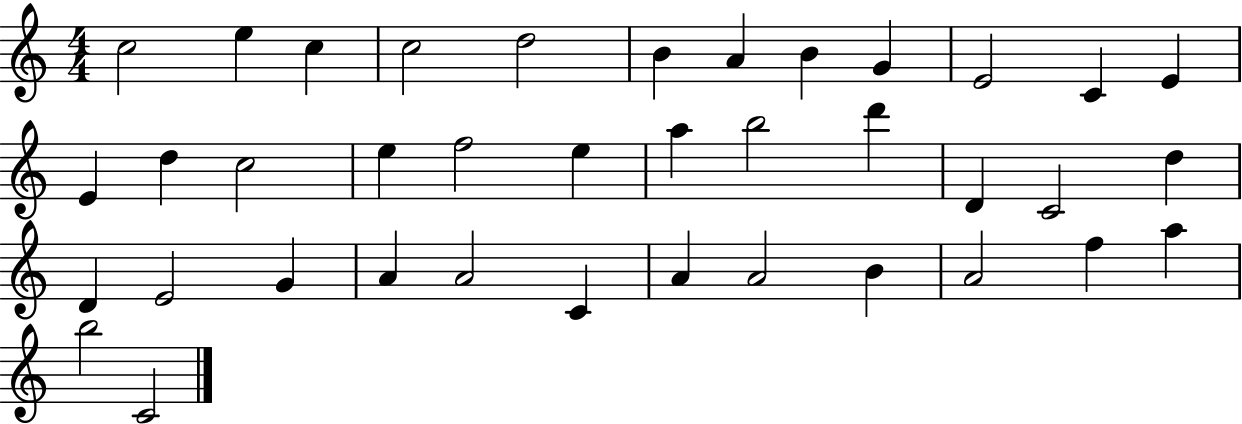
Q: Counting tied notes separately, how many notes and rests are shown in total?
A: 38